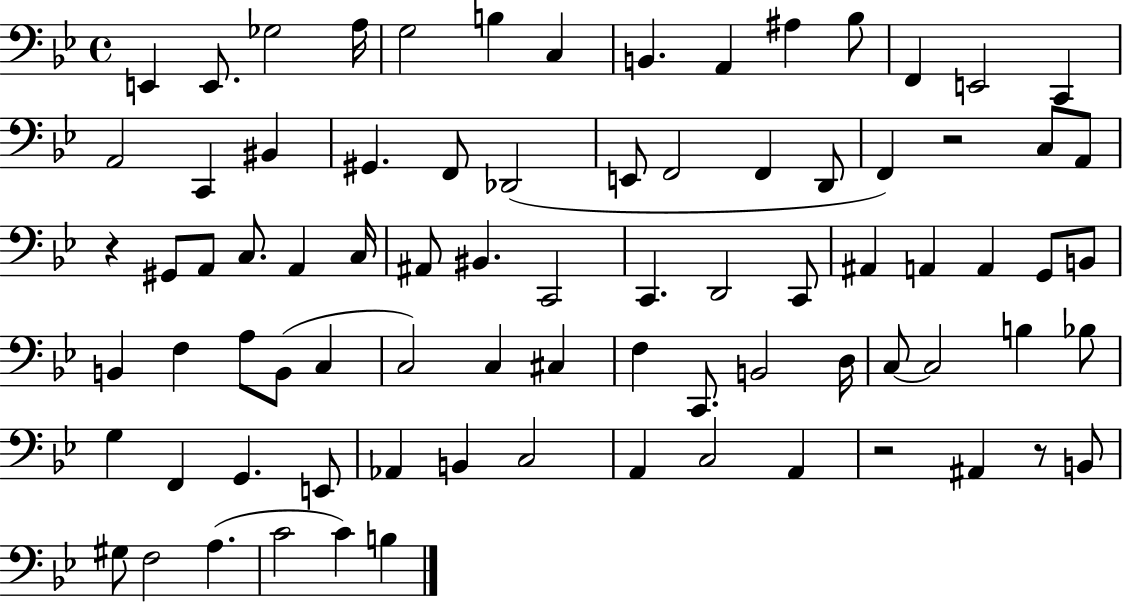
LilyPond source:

{
  \clef bass
  \time 4/4
  \defaultTimeSignature
  \key bes \major
  e,4 e,8. ges2 a16 | g2 b4 c4 | b,4. a,4 ais4 bes8 | f,4 e,2 c,4 | \break a,2 c,4 bis,4 | gis,4. f,8 des,2( | e,8 f,2 f,4 d,8 | f,4) r2 c8 a,8 | \break r4 gis,8 a,8 c8. a,4 c16 | ais,8 bis,4. c,2 | c,4. d,2 c,8 | ais,4 a,4 a,4 g,8 b,8 | \break b,4 f4 a8 b,8( c4 | c2) c4 cis4 | f4 c,8. b,2 d16 | c8~ c2 b4 bes8 | \break g4 f,4 g,4. e,8 | aes,4 b,4 c2 | a,4 c2 a,4 | r2 ais,4 r8 b,8 | \break gis8 f2 a4.( | c'2 c'4) b4 | \bar "|."
}